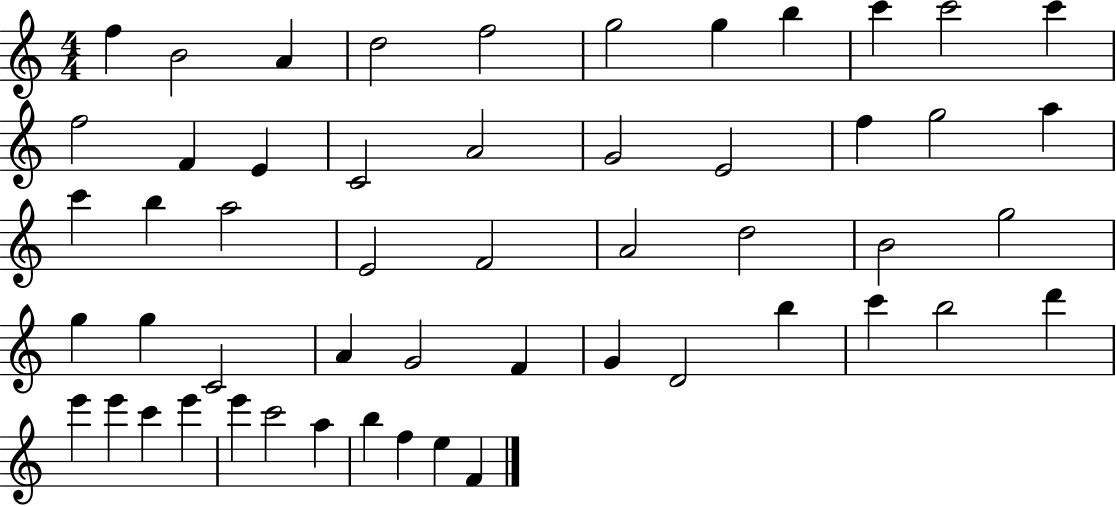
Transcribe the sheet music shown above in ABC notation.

X:1
T:
M:4/4
L:1/8
K:C
f2 B4 A2 | d4 f4 | g4 g2 b2 | c'2 c'4 c'2 |
f4 F2 E2 | C4 A4 | G4 E4 | f2 g4 a2 |
c'2 b2 a4 | E4 F4 | A4 d4 | B4 g4 |
g2 g2 C4 | A2 G4 F2 | G2 D4 b2 | c'2 b4 d'2 |
e'2 e'2 c'2 e'2 | e'2 c'4 a2 | b2 f2 e2 F2 |]